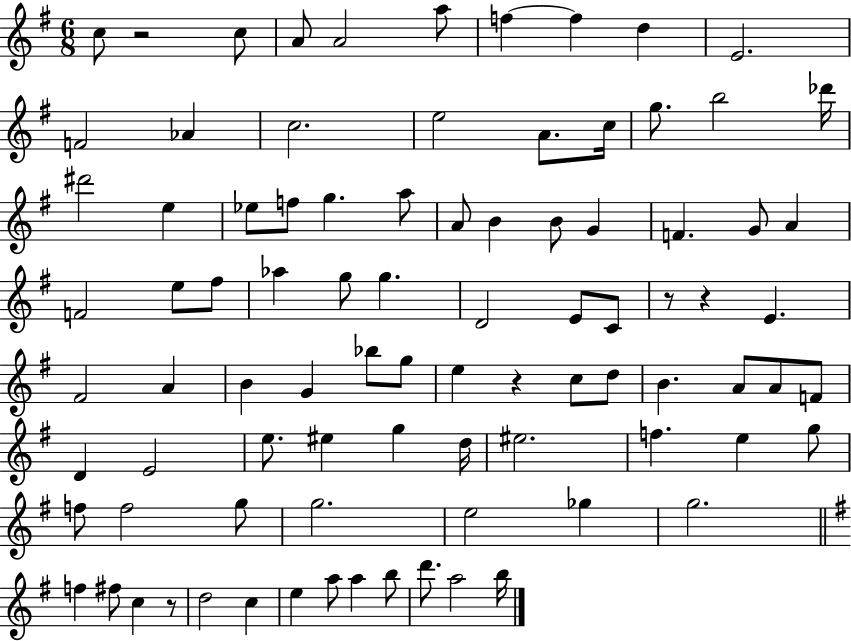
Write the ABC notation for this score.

X:1
T:
M:6/8
L:1/8
K:G
c z4 c | A A4 a | =f2- =f2 d2 | E6 |
=F4 _A2 | c6 | e4 A3/2 c/2 | g3/2 b4 _d'/2 |
^d'4 e2 | _e =f g3 a | A B2 B G2 | =F3 G A2 |
=F4 e ^f | _a2 g g3 | D4 E C | z z2 E3 |
F4 A2 | B2 G2 _b g | e2 z2 c d | B3 A A =F |
D2 E4 | e3/2 ^e2 g2 d/2 | ^e6 | =f3 e2 g |
=f =f4 g | g6 | e4 _g2 | g6 ||
K:G
=f2 ^f c2 z | d4 c2 | e2 a a2 b | d'3/2 a4 b/2 |]